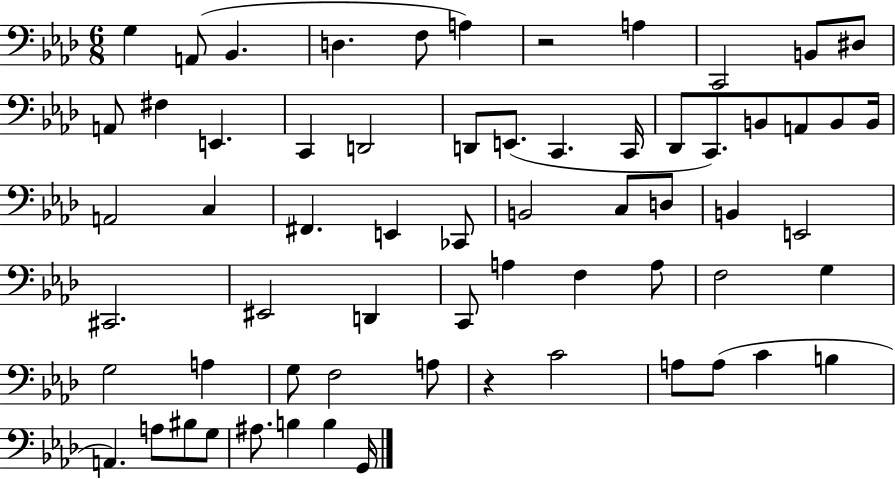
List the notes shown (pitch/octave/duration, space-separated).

G3/q A2/e Bb2/q. D3/q. F3/e A3/q R/h A3/q C2/h B2/e D#3/e A2/e F#3/q E2/q. C2/q D2/h D2/e E2/e. C2/q. C2/s Db2/e C2/e. B2/e A2/e B2/e B2/s A2/h C3/q F#2/q. E2/q Cb2/e B2/h C3/e D3/e B2/q E2/h C#2/h. E#2/h D2/q C2/e A3/q F3/q A3/e F3/h G3/q G3/h A3/q G3/e F3/h A3/e R/q C4/h A3/e A3/e C4/q B3/q A2/q. A3/e B#3/e G3/e A#3/e. B3/q B3/q G2/s